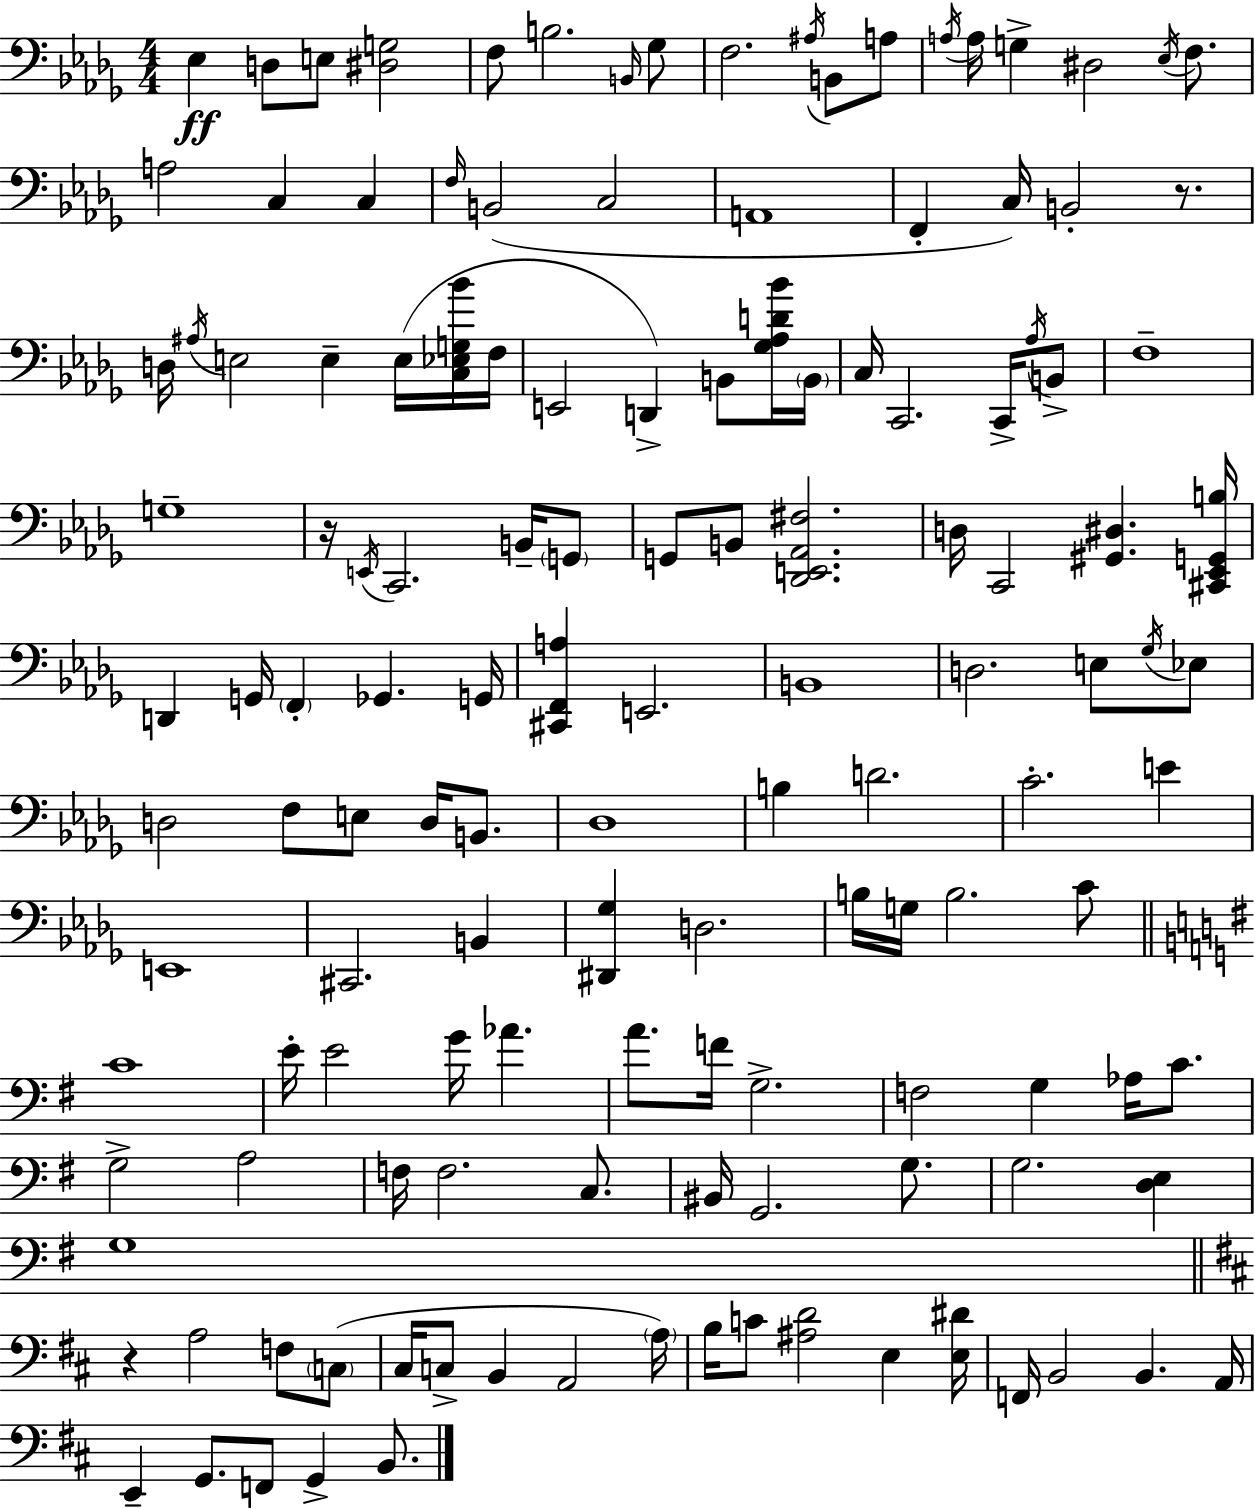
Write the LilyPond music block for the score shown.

{
  \clef bass
  \numericTimeSignature
  \time 4/4
  \key bes \minor
  ees4\ff d8 e8 <dis g>2 | f8 b2. \grace { b,16 } ges8 | f2. \acciaccatura { ais16 } b,8 a8 | \acciaccatura { a16 } a16 g4-> dis2 \acciaccatura { ees16 } f8. | \break a2 c4 c4 | \grace { f16 } b,2( c2 | a,1 | f,4-. c16) b,2-. r8. | \break d16 \acciaccatura { ais16 } e2 e4-- e16( <c ees g bes'>16 f16 | e,2 d,4->) b,8 <ges aes d' bes'>16 \parenthesize b,16 | c16 c,2. c,16-> \acciaccatura { aes16 } b,8-> | f1-- | \break g1-- | r16 \acciaccatura { e,16 } c,2. b,16-- \parenthesize g,8 | g,8 b,8 <des, e, aes, fis>2. | d16 c,2 <gis, dis>4. <cis, ees, g, b>16 | \break d,4 g,16 \parenthesize f,4-. ges,4. g,16 | <cis, f, a>4 e,2. | b,1 | d2. e8 \acciaccatura { ges16 } ees8 | \break d2 f8 e8 d16 b,8. | des1 | b4 d'2. | c'2.-. e'4 | \break e,1 | cis,2. b,4 | <dis, ges>4 d2. | b16 g16 b2. c'8 | \break \bar "||" \break \key e \minor c'1 | e'16-. e'2 g'16 aes'4. | a'8. f'16 g2.-> | f2 g4 aes16 c'8. | \break g2-> a2 | f16 f2. c8. | bis,16 g,2. g8. | g2. <d e>4 | \break g1 | \bar "||" \break \key b \minor r4 a2 f8 \parenthesize c8( | cis16 c8-> b,4 a,2 \parenthesize a16) | b16 c'8 <ais d'>2 e4 <e dis'>16 | f,16 b,2 b,4. a,16 | \break e,4-- g,8. f,8 g,4-> b,8. | \bar "|."
}